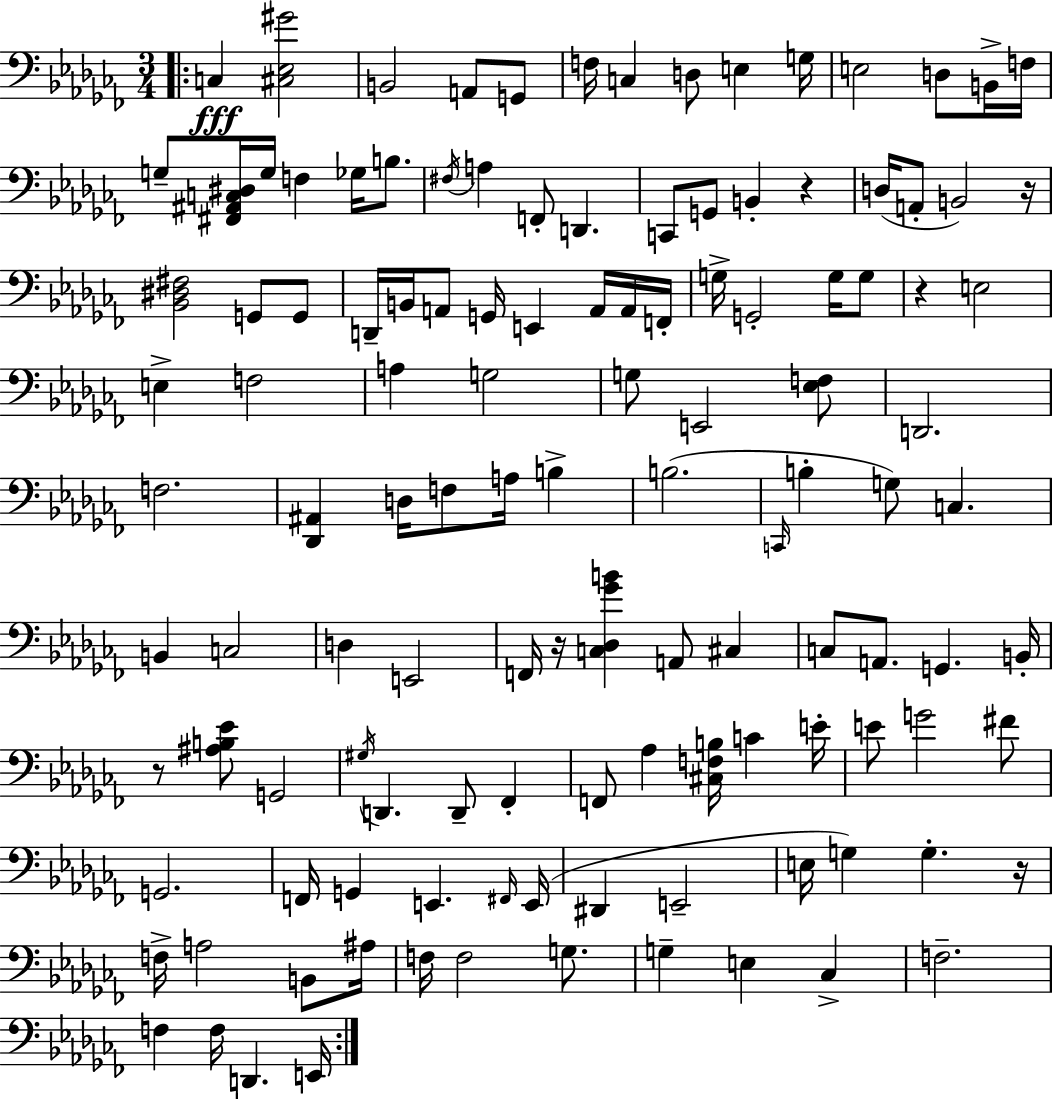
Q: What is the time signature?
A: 3/4